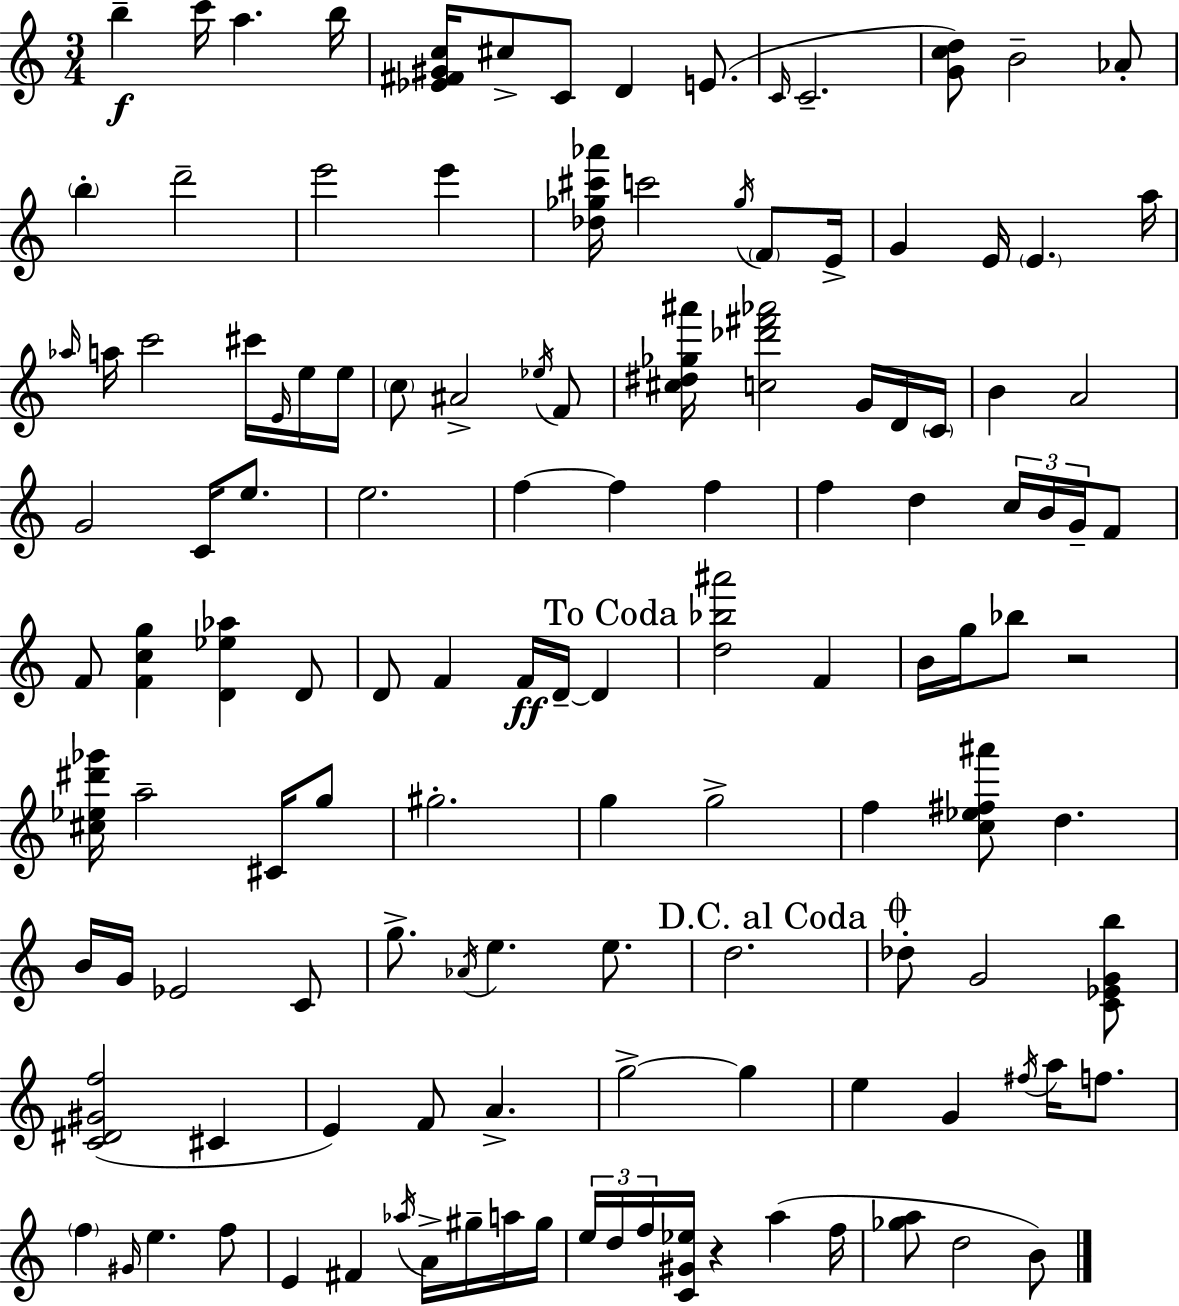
{
  \clef treble
  \numericTimeSignature
  \time 3/4
  \key a \minor
  b''4--\f c'''16 a''4. b''16 | <ees' fis' gis' c''>16 cis''8-> c'8 d'4 e'8.( | \grace { c'16 } c'2.-- | <g' c'' d''>8) b'2-- aes'8-. | \break \parenthesize b''4-. d'''2-- | e'''2 e'''4 | <des'' ges'' cis''' aes'''>16 c'''2 \acciaccatura { ges''16 } \parenthesize f'8 e'16-> | g'4 e'16 \parenthesize e'4. a''16 | \break \grace { aes''16 } a''16 c'''2 cis'''16 \grace { e'16 } e''16 e''16 | \parenthesize c''8 ais'2-> \acciaccatura { ees''16 } f'8 | <cis'' dis'' ges'' ais'''>16 <c'' des''' fis''' aes'''>2 g'16 d'16 \parenthesize c'16 | b'4 a'2 | \break g'2 c'16 e''8. | e''2. | f''4~ f''4 f''4 | f''4 d''4 \tuplet 3/2 { c''16 b'16 g'16-- } f'8 | \break f'8 <f' c'' g''>4 <d' ees'' aes''>4 d'8 | d'8 f'4 f'16\ff d'16--~ d'4 | \once \override Score.RehearsalMark.break-visibility = #begin-of-line-invisible \once \override Score.RehearsalMark.self-alignment-X = #RIGHT \mark "To Coda" <d'' bes'' ais'''>2 f'4 | b'16 g''16 bes''8 r2 | \break <cis'' ees'' dis''' ges'''>16 a''2-- cis'16 g''8 | gis''2.-. | g''4 g''2-> | f''4 <c'' ees'' fis'' ais'''>8 d''4. | \break b'16 g'16 ees'2 c'8 | g''8.-> \acciaccatura { aes'16 } e''4. e''8. | d''2. | \once \override Score.RehearsalMark.break-visibility = #begin-of-line-invisible \once \override Score.RehearsalMark.self-alignment-X = #RIGHT \mark "D.C. al Coda" <>^\markup { \musicglyph "scripts.coda" } des''8-. g'2 <c' ees' g' b''>8 | \break <c' dis' gis' f''>2( cis'4 | e'4) f'8 a'4.-> | g''2->~ g''4 | e''4 g'4 \acciaccatura { fis''16 } a''16 f''8. | \break \parenthesize f''4 \grace { gis'16 } e''4. f''8 | e'4 fis'4 \acciaccatura { aes''16 } a'16-> gis''16-- a''16 gis''16 | \tuplet 3/2 { e''16 d''16 f''16 } <c' gis' ees''>16 r4 a''4( f''16 | <ges'' a''>8 d''2 b'8) | \break \bar "|."
}